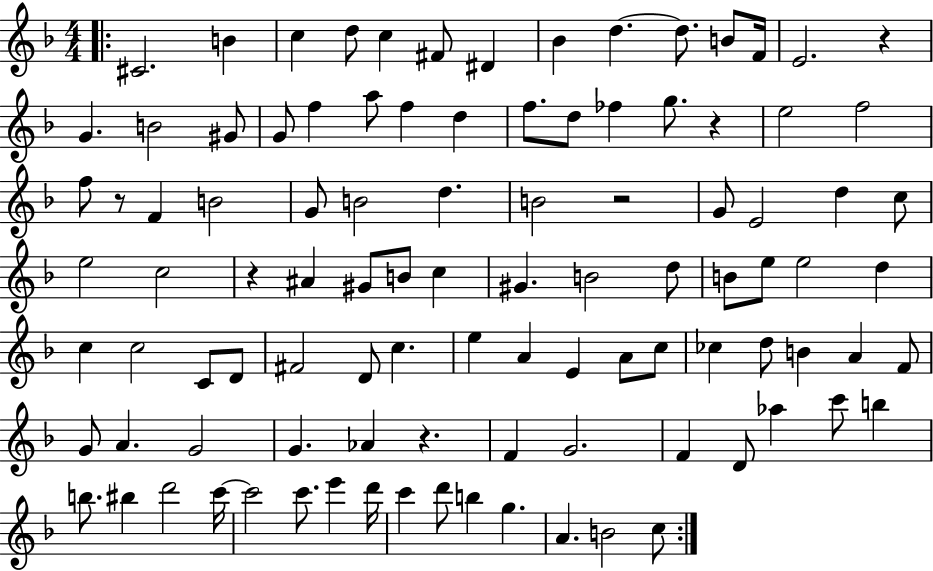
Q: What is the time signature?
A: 4/4